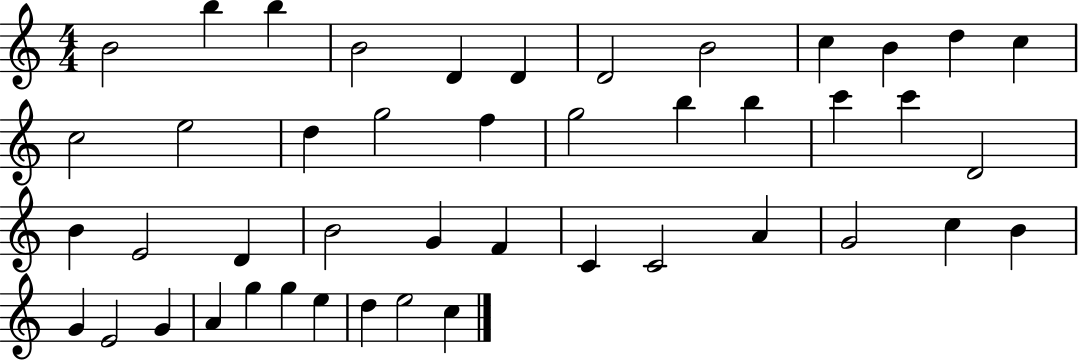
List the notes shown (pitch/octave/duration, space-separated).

B4/h B5/q B5/q B4/h D4/q D4/q D4/h B4/h C5/q B4/q D5/q C5/q C5/h E5/h D5/q G5/h F5/q G5/h B5/q B5/q C6/q C6/q D4/h B4/q E4/h D4/q B4/h G4/q F4/q C4/q C4/h A4/q G4/h C5/q B4/q G4/q E4/h G4/q A4/q G5/q G5/q E5/q D5/q E5/h C5/q